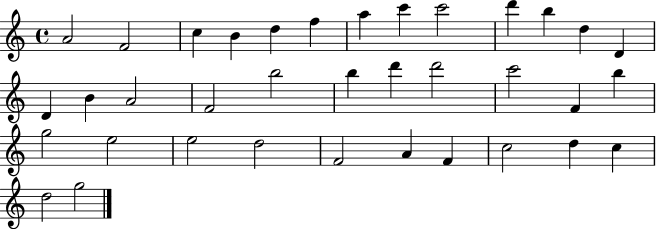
{
  \clef treble
  \time 4/4
  \defaultTimeSignature
  \key c \major
  a'2 f'2 | c''4 b'4 d''4 f''4 | a''4 c'''4 c'''2 | d'''4 b''4 d''4 d'4 | \break d'4 b'4 a'2 | f'2 b''2 | b''4 d'''4 d'''2 | c'''2 f'4 b''4 | \break g''2 e''2 | e''2 d''2 | f'2 a'4 f'4 | c''2 d''4 c''4 | \break d''2 g''2 | \bar "|."
}